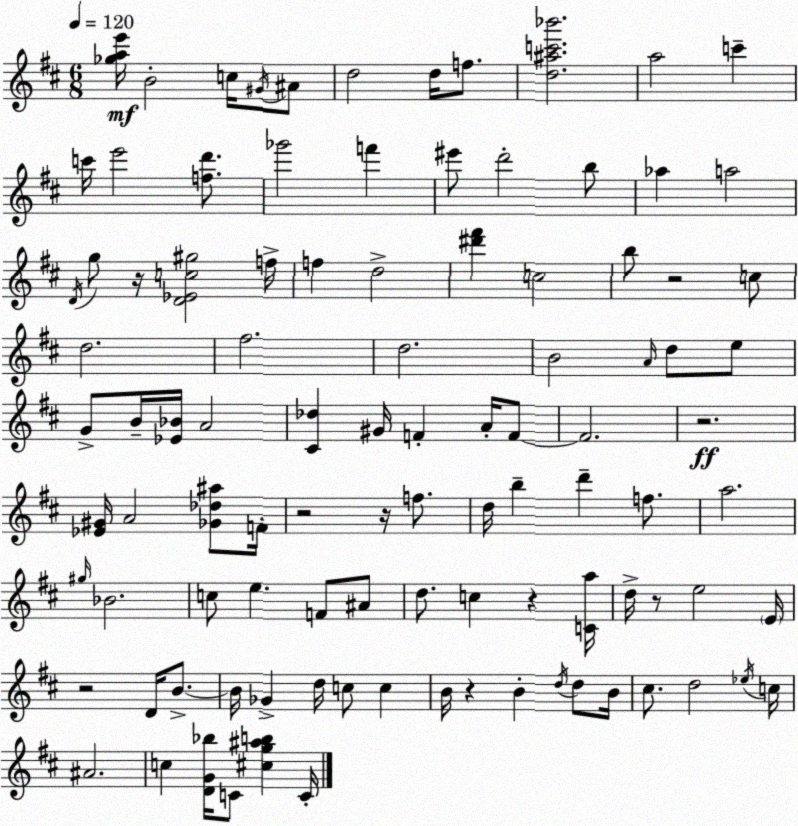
X:1
T:
M:6/8
L:1/8
Q:1/4=120
K:D
!mf![_gae']/2 .B4 =c/2 {/^G/2} ^A | d4 d/2 =f3/2 | [d^a=c'_b']6 | a4 !tenuto!=c'2 |
=c'/2 e'4 [=fd']3/2 | _g'4 =f'2 | ^e' .d'4 b | _a2 =a4 |
{/D/2} g z/2 [D_E=c^g]4 !accent!=f/2 | =f2 !accent!d4 | [^d'f']2 =c4 | b z4 =c |
d6 | f6 | d6 | B4 {A/2} d e |
!accent!G !tenuto!B/2 [_E_B]/2 A4 | [C_d]2 ^G/2 .=F2 .A/2 =F- | =F6 | !ff!z6 |
[_E^G]/2 A4 [_G_d^a] .=F/2 | z4 z/2 =f3/2 | d/2 !tenuto!b2 !tenuto!d'2 =f3/2 | a6 |
{^g/2} _B6 | =c e3 =F ^A | d3/2 =c2 z2 [=Ca]/2 | !accent!d/2 z e4 E/2 |
z4 D/2 !accent!B3/2- | B/2 !accent!_G2 d/2 =c =c2 | B/2 z2 .B2 {/d/2} d B/2 | c3/2 d4 {/_e/2} =c/2 |
^A6 | =c2 [DG_b]/2 =C [^cg^a=b]2 .=C/2 |]